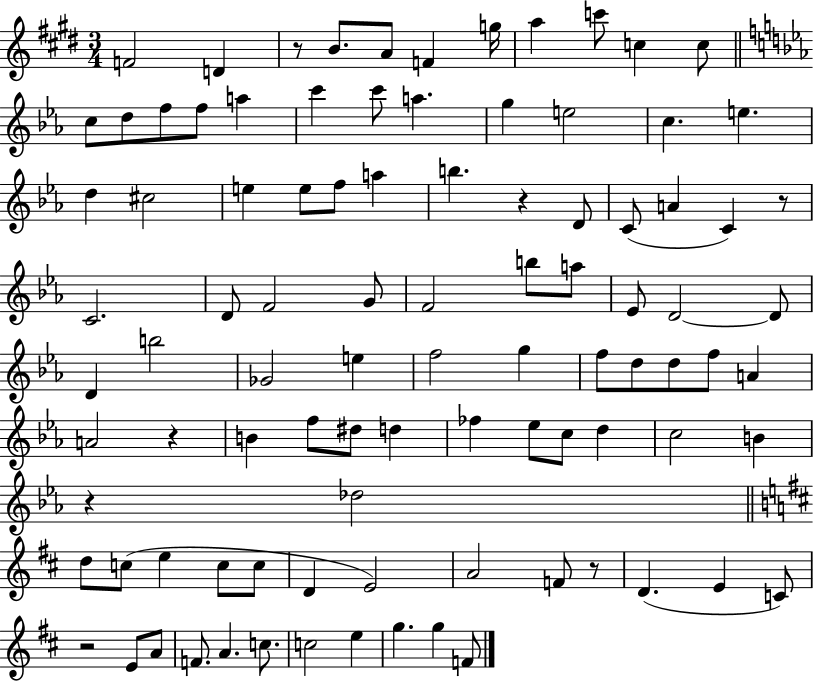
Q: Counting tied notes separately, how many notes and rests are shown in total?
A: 95